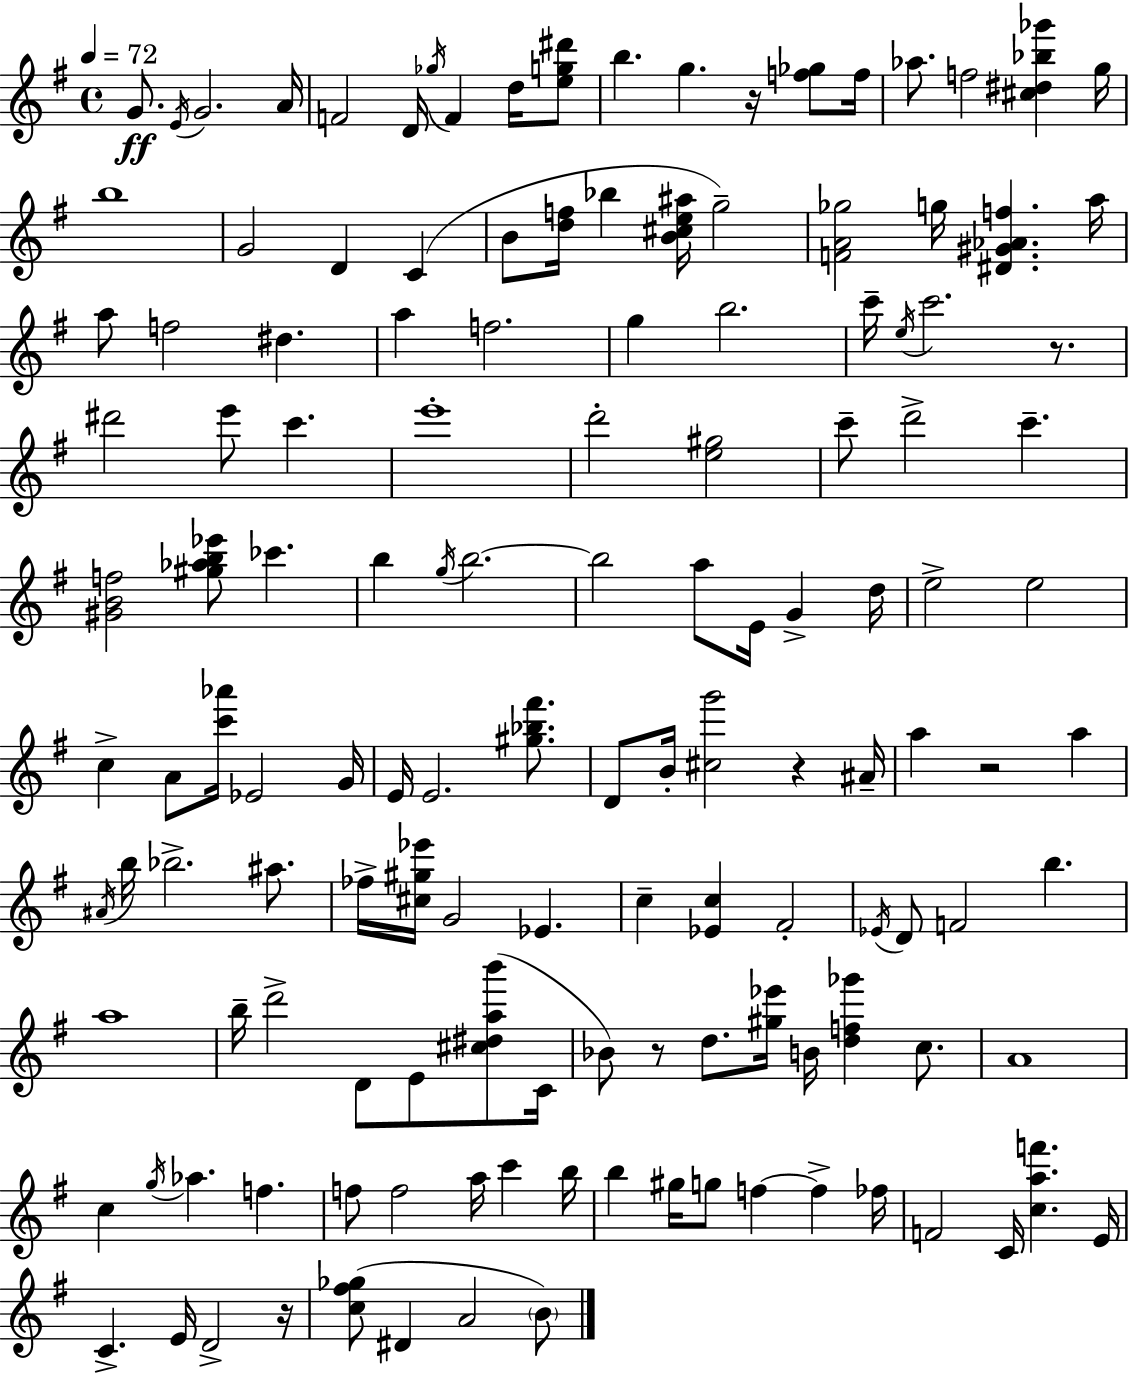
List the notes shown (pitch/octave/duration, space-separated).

G4/e. {E4/s} G4/h. A4/s F4/h D4/s {Gb5/s} F4/q D5/s [E5,G5,D#6]/e B5/q. G5/q. R/s [F5,Gb5]/e F5/s Ab5/e. F5/h [C#5,D#5,Bb5,Gb6]/q G5/s B5/w G4/h D4/q C4/q B4/e [D5,F5]/s Bb5/q [B4,C#5,E5,A#5]/s G5/h [F4,A4,Gb5]/h G5/s [D#4,G#4,Ab4,F5]/q. A5/s A5/e F5/h D#5/q. A5/q F5/h. G5/q B5/h. C6/s {E5/s} C6/h. R/e. D#6/h E6/e C6/q. E6/w D6/h [E5,G#5]/h C6/e D6/h C6/q. [G#4,B4,F5]/h [G#5,Ab5,B5,Eb6]/e Cb6/q. B5/q {G5/s} B5/h. B5/h A5/e E4/s G4/q D5/s E5/h E5/h C5/q A4/e [C6,Ab6]/s Eb4/h G4/s E4/s E4/h. [G#5,Bb5,F#6]/e. D4/e B4/s [C#5,G6]/h R/q A#4/s A5/q R/h A5/q {A#4/s} B5/s Bb5/h. A#5/e. Fb5/s [C#5,G#5,Eb6]/s G4/h Eb4/q. C5/q [Eb4,C5]/q F#4/h {Eb4/s} D4/e F4/h B5/q. A5/w B5/s D6/h D4/e E4/e [C#5,D#5,A5,B6]/e C4/s Bb4/e R/e D5/e. [G#5,Eb6]/s B4/s [D5,F5,Gb6]/q C5/e. A4/w C5/q {G5/s} Ab5/q. F5/q. F5/e F5/h A5/s C6/q B5/s B5/q G#5/s G5/e F5/q F5/q Fb5/s F4/h C4/s [C5,A5,F6]/q. E4/s C4/q. E4/s D4/h R/s [C5,F#5,Gb5]/e D#4/q A4/h B4/e